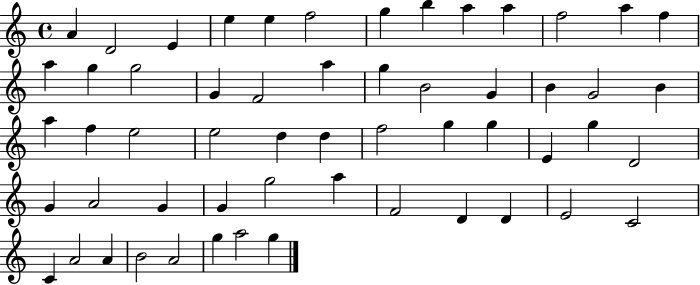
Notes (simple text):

A4/q D4/h E4/q E5/q E5/q F5/h G5/q B5/q A5/q A5/q F5/h A5/q F5/q A5/q G5/q G5/h G4/q F4/h A5/q G5/q B4/h G4/q B4/q G4/h B4/q A5/q F5/q E5/h E5/h D5/q D5/q F5/h G5/q G5/q E4/q G5/q D4/h G4/q A4/h G4/q G4/q G5/h A5/q F4/h D4/q D4/q E4/h C4/h C4/q A4/h A4/q B4/h A4/h G5/q A5/h G5/q